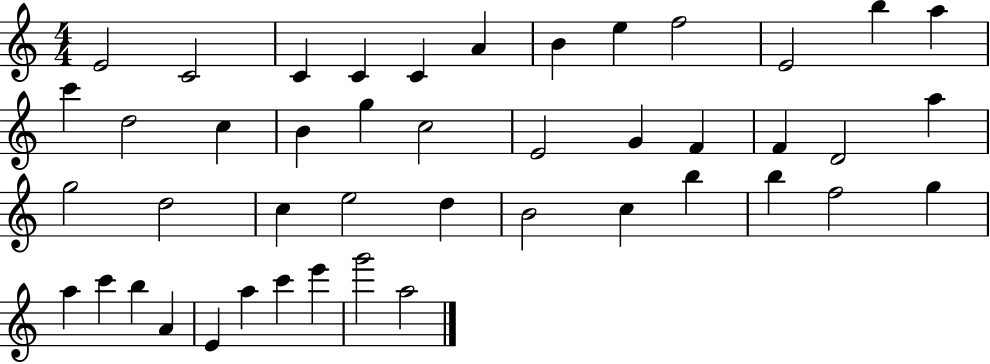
{
  \clef treble
  \numericTimeSignature
  \time 4/4
  \key c \major
  e'2 c'2 | c'4 c'4 c'4 a'4 | b'4 e''4 f''2 | e'2 b''4 a''4 | \break c'''4 d''2 c''4 | b'4 g''4 c''2 | e'2 g'4 f'4 | f'4 d'2 a''4 | \break g''2 d''2 | c''4 e''2 d''4 | b'2 c''4 b''4 | b''4 f''2 g''4 | \break a''4 c'''4 b''4 a'4 | e'4 a''4 c'''4 e'''4 | g'''2 a''2 | \bar "|."
}